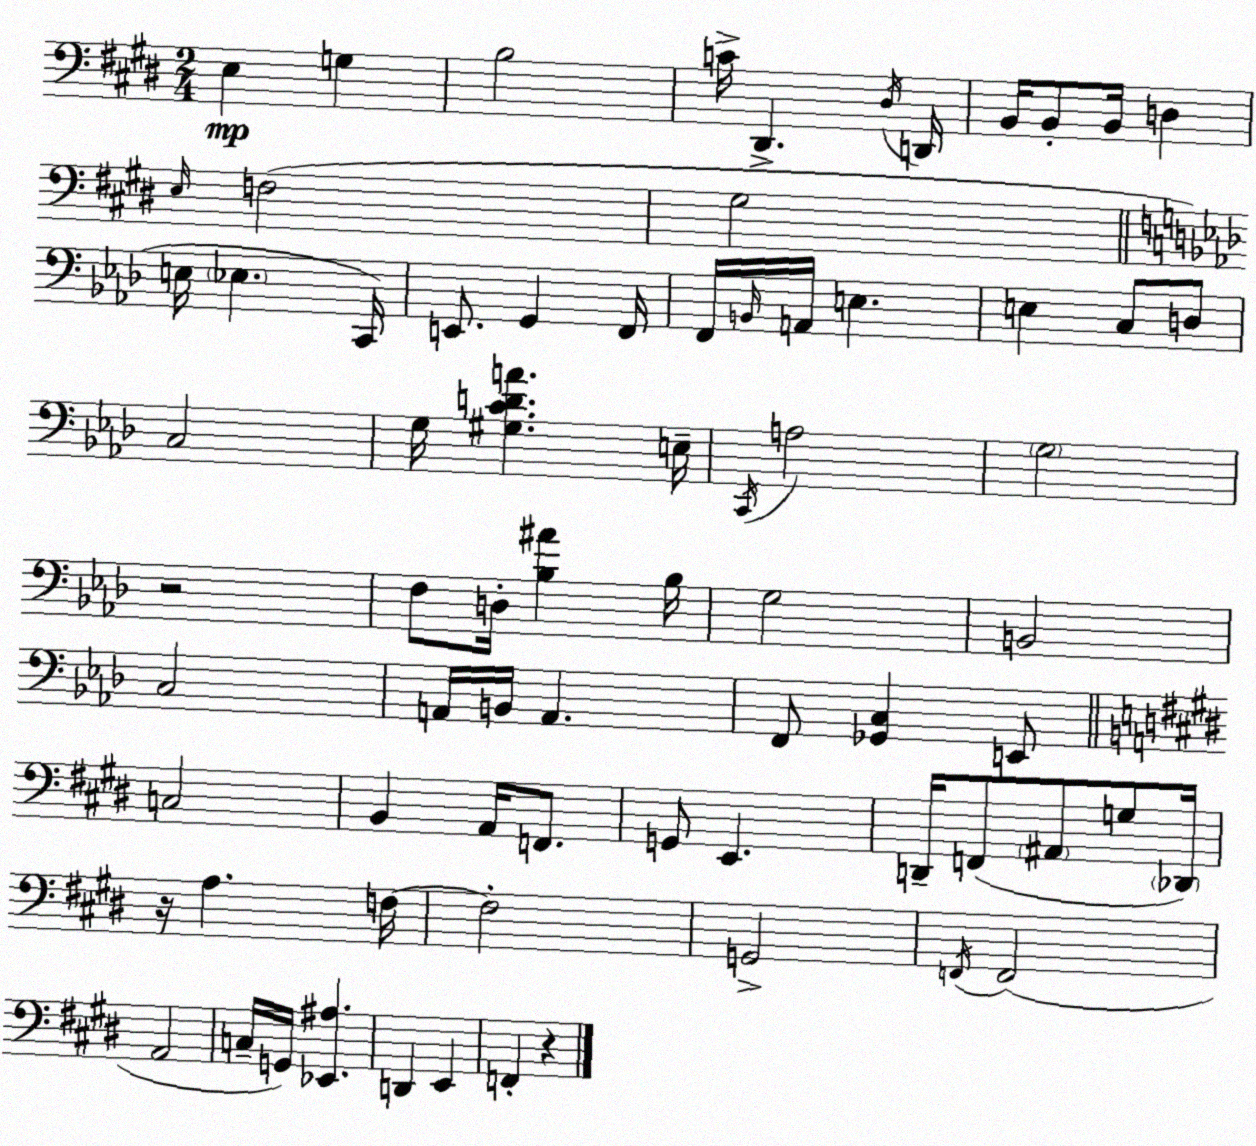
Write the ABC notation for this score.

X:1
T:
M:2/4
L:1/8
K:E clef=bass
!mp!E,2 =G,2 | B,4 | !accent!=C/2 !accent!D,,3 {/D,/2} =D,,/2 | B,,/2 .B,, B,,/2 =D,2 |
{E,/2} (=F,4 | G,4 ||
K:Fm clef=bass
=E,/2 _E,3 C,,/2) | =E,,3/2 G,,2 F,,/2 | F,,/2 {=B,,/2} =A,,/2 =E,3 | =E,2 C, =D, |
C,4 | G,/2 [^G,C=D=A]3 !tenuto!=E,/2 | {/C,,/2} =A,4 | G,4 |
z4 | F, .=D,/2 [B,^A]2 B,/2 | G,4 | =B,,4 |
C,4 | =A,,/2 =B,,/2 =A,,3 | F,, [_G,,C,]2 =E,, ||
K:E clef=bass
=C,4 | B,,2 A,,/2 =F,,3/2 | =G,, E,,3 | !tenuto!=D,,/2 (=F,, ^A,, =G, _D,,/2) |
z/2 A,3 =F,/2- | .=F,4 | !accent!=G,,4 | {/=F,,/2} (=F,,4 |
A,,4 | !tenuto!=C,/2 =G,,/2) [_E,,^A,]3 | =D,,2 E,,2 | .=F,,2 z2 |]